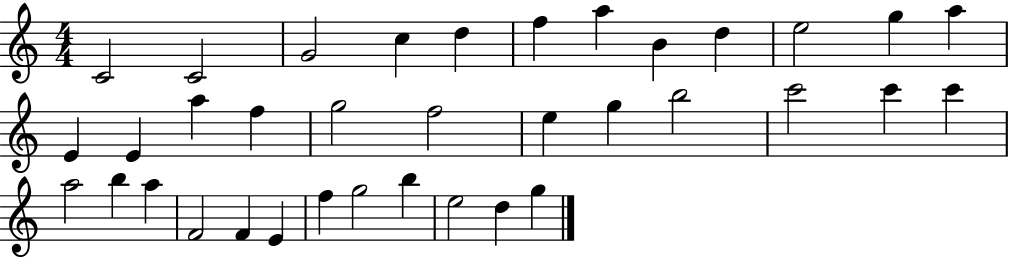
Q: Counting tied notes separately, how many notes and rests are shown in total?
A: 36